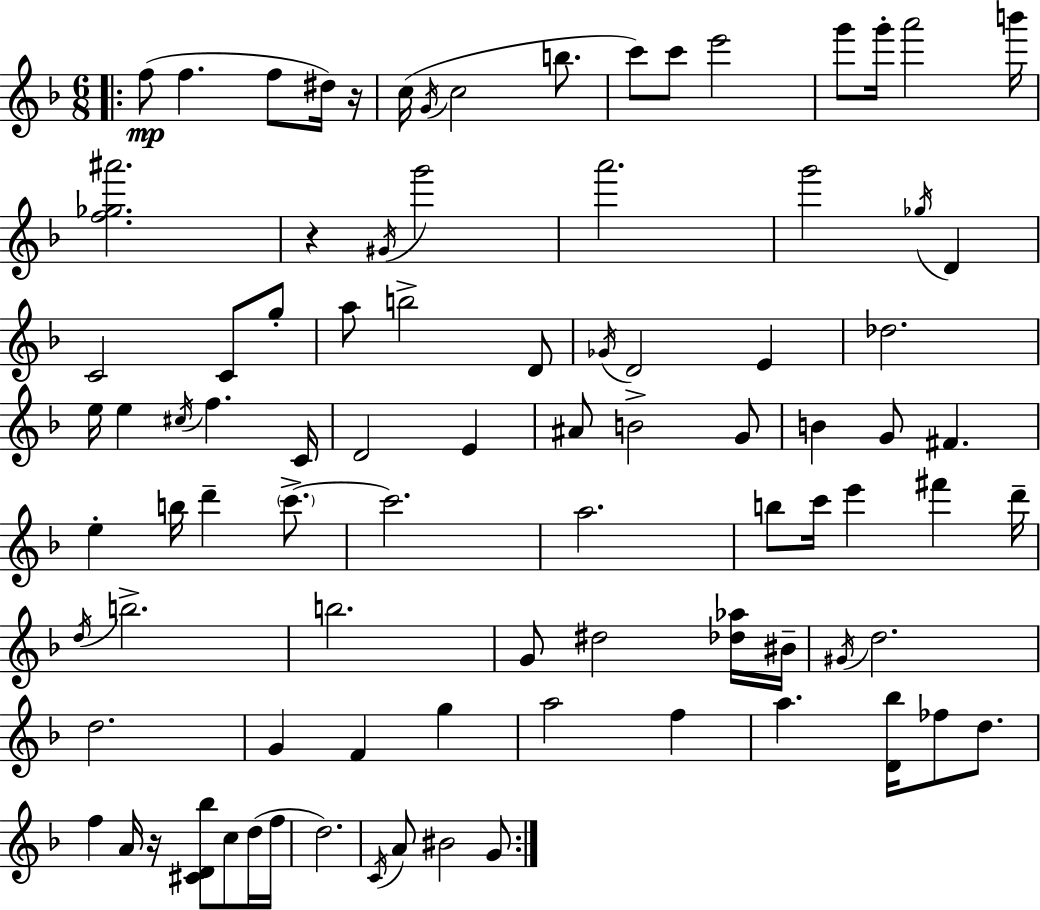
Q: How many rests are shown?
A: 3